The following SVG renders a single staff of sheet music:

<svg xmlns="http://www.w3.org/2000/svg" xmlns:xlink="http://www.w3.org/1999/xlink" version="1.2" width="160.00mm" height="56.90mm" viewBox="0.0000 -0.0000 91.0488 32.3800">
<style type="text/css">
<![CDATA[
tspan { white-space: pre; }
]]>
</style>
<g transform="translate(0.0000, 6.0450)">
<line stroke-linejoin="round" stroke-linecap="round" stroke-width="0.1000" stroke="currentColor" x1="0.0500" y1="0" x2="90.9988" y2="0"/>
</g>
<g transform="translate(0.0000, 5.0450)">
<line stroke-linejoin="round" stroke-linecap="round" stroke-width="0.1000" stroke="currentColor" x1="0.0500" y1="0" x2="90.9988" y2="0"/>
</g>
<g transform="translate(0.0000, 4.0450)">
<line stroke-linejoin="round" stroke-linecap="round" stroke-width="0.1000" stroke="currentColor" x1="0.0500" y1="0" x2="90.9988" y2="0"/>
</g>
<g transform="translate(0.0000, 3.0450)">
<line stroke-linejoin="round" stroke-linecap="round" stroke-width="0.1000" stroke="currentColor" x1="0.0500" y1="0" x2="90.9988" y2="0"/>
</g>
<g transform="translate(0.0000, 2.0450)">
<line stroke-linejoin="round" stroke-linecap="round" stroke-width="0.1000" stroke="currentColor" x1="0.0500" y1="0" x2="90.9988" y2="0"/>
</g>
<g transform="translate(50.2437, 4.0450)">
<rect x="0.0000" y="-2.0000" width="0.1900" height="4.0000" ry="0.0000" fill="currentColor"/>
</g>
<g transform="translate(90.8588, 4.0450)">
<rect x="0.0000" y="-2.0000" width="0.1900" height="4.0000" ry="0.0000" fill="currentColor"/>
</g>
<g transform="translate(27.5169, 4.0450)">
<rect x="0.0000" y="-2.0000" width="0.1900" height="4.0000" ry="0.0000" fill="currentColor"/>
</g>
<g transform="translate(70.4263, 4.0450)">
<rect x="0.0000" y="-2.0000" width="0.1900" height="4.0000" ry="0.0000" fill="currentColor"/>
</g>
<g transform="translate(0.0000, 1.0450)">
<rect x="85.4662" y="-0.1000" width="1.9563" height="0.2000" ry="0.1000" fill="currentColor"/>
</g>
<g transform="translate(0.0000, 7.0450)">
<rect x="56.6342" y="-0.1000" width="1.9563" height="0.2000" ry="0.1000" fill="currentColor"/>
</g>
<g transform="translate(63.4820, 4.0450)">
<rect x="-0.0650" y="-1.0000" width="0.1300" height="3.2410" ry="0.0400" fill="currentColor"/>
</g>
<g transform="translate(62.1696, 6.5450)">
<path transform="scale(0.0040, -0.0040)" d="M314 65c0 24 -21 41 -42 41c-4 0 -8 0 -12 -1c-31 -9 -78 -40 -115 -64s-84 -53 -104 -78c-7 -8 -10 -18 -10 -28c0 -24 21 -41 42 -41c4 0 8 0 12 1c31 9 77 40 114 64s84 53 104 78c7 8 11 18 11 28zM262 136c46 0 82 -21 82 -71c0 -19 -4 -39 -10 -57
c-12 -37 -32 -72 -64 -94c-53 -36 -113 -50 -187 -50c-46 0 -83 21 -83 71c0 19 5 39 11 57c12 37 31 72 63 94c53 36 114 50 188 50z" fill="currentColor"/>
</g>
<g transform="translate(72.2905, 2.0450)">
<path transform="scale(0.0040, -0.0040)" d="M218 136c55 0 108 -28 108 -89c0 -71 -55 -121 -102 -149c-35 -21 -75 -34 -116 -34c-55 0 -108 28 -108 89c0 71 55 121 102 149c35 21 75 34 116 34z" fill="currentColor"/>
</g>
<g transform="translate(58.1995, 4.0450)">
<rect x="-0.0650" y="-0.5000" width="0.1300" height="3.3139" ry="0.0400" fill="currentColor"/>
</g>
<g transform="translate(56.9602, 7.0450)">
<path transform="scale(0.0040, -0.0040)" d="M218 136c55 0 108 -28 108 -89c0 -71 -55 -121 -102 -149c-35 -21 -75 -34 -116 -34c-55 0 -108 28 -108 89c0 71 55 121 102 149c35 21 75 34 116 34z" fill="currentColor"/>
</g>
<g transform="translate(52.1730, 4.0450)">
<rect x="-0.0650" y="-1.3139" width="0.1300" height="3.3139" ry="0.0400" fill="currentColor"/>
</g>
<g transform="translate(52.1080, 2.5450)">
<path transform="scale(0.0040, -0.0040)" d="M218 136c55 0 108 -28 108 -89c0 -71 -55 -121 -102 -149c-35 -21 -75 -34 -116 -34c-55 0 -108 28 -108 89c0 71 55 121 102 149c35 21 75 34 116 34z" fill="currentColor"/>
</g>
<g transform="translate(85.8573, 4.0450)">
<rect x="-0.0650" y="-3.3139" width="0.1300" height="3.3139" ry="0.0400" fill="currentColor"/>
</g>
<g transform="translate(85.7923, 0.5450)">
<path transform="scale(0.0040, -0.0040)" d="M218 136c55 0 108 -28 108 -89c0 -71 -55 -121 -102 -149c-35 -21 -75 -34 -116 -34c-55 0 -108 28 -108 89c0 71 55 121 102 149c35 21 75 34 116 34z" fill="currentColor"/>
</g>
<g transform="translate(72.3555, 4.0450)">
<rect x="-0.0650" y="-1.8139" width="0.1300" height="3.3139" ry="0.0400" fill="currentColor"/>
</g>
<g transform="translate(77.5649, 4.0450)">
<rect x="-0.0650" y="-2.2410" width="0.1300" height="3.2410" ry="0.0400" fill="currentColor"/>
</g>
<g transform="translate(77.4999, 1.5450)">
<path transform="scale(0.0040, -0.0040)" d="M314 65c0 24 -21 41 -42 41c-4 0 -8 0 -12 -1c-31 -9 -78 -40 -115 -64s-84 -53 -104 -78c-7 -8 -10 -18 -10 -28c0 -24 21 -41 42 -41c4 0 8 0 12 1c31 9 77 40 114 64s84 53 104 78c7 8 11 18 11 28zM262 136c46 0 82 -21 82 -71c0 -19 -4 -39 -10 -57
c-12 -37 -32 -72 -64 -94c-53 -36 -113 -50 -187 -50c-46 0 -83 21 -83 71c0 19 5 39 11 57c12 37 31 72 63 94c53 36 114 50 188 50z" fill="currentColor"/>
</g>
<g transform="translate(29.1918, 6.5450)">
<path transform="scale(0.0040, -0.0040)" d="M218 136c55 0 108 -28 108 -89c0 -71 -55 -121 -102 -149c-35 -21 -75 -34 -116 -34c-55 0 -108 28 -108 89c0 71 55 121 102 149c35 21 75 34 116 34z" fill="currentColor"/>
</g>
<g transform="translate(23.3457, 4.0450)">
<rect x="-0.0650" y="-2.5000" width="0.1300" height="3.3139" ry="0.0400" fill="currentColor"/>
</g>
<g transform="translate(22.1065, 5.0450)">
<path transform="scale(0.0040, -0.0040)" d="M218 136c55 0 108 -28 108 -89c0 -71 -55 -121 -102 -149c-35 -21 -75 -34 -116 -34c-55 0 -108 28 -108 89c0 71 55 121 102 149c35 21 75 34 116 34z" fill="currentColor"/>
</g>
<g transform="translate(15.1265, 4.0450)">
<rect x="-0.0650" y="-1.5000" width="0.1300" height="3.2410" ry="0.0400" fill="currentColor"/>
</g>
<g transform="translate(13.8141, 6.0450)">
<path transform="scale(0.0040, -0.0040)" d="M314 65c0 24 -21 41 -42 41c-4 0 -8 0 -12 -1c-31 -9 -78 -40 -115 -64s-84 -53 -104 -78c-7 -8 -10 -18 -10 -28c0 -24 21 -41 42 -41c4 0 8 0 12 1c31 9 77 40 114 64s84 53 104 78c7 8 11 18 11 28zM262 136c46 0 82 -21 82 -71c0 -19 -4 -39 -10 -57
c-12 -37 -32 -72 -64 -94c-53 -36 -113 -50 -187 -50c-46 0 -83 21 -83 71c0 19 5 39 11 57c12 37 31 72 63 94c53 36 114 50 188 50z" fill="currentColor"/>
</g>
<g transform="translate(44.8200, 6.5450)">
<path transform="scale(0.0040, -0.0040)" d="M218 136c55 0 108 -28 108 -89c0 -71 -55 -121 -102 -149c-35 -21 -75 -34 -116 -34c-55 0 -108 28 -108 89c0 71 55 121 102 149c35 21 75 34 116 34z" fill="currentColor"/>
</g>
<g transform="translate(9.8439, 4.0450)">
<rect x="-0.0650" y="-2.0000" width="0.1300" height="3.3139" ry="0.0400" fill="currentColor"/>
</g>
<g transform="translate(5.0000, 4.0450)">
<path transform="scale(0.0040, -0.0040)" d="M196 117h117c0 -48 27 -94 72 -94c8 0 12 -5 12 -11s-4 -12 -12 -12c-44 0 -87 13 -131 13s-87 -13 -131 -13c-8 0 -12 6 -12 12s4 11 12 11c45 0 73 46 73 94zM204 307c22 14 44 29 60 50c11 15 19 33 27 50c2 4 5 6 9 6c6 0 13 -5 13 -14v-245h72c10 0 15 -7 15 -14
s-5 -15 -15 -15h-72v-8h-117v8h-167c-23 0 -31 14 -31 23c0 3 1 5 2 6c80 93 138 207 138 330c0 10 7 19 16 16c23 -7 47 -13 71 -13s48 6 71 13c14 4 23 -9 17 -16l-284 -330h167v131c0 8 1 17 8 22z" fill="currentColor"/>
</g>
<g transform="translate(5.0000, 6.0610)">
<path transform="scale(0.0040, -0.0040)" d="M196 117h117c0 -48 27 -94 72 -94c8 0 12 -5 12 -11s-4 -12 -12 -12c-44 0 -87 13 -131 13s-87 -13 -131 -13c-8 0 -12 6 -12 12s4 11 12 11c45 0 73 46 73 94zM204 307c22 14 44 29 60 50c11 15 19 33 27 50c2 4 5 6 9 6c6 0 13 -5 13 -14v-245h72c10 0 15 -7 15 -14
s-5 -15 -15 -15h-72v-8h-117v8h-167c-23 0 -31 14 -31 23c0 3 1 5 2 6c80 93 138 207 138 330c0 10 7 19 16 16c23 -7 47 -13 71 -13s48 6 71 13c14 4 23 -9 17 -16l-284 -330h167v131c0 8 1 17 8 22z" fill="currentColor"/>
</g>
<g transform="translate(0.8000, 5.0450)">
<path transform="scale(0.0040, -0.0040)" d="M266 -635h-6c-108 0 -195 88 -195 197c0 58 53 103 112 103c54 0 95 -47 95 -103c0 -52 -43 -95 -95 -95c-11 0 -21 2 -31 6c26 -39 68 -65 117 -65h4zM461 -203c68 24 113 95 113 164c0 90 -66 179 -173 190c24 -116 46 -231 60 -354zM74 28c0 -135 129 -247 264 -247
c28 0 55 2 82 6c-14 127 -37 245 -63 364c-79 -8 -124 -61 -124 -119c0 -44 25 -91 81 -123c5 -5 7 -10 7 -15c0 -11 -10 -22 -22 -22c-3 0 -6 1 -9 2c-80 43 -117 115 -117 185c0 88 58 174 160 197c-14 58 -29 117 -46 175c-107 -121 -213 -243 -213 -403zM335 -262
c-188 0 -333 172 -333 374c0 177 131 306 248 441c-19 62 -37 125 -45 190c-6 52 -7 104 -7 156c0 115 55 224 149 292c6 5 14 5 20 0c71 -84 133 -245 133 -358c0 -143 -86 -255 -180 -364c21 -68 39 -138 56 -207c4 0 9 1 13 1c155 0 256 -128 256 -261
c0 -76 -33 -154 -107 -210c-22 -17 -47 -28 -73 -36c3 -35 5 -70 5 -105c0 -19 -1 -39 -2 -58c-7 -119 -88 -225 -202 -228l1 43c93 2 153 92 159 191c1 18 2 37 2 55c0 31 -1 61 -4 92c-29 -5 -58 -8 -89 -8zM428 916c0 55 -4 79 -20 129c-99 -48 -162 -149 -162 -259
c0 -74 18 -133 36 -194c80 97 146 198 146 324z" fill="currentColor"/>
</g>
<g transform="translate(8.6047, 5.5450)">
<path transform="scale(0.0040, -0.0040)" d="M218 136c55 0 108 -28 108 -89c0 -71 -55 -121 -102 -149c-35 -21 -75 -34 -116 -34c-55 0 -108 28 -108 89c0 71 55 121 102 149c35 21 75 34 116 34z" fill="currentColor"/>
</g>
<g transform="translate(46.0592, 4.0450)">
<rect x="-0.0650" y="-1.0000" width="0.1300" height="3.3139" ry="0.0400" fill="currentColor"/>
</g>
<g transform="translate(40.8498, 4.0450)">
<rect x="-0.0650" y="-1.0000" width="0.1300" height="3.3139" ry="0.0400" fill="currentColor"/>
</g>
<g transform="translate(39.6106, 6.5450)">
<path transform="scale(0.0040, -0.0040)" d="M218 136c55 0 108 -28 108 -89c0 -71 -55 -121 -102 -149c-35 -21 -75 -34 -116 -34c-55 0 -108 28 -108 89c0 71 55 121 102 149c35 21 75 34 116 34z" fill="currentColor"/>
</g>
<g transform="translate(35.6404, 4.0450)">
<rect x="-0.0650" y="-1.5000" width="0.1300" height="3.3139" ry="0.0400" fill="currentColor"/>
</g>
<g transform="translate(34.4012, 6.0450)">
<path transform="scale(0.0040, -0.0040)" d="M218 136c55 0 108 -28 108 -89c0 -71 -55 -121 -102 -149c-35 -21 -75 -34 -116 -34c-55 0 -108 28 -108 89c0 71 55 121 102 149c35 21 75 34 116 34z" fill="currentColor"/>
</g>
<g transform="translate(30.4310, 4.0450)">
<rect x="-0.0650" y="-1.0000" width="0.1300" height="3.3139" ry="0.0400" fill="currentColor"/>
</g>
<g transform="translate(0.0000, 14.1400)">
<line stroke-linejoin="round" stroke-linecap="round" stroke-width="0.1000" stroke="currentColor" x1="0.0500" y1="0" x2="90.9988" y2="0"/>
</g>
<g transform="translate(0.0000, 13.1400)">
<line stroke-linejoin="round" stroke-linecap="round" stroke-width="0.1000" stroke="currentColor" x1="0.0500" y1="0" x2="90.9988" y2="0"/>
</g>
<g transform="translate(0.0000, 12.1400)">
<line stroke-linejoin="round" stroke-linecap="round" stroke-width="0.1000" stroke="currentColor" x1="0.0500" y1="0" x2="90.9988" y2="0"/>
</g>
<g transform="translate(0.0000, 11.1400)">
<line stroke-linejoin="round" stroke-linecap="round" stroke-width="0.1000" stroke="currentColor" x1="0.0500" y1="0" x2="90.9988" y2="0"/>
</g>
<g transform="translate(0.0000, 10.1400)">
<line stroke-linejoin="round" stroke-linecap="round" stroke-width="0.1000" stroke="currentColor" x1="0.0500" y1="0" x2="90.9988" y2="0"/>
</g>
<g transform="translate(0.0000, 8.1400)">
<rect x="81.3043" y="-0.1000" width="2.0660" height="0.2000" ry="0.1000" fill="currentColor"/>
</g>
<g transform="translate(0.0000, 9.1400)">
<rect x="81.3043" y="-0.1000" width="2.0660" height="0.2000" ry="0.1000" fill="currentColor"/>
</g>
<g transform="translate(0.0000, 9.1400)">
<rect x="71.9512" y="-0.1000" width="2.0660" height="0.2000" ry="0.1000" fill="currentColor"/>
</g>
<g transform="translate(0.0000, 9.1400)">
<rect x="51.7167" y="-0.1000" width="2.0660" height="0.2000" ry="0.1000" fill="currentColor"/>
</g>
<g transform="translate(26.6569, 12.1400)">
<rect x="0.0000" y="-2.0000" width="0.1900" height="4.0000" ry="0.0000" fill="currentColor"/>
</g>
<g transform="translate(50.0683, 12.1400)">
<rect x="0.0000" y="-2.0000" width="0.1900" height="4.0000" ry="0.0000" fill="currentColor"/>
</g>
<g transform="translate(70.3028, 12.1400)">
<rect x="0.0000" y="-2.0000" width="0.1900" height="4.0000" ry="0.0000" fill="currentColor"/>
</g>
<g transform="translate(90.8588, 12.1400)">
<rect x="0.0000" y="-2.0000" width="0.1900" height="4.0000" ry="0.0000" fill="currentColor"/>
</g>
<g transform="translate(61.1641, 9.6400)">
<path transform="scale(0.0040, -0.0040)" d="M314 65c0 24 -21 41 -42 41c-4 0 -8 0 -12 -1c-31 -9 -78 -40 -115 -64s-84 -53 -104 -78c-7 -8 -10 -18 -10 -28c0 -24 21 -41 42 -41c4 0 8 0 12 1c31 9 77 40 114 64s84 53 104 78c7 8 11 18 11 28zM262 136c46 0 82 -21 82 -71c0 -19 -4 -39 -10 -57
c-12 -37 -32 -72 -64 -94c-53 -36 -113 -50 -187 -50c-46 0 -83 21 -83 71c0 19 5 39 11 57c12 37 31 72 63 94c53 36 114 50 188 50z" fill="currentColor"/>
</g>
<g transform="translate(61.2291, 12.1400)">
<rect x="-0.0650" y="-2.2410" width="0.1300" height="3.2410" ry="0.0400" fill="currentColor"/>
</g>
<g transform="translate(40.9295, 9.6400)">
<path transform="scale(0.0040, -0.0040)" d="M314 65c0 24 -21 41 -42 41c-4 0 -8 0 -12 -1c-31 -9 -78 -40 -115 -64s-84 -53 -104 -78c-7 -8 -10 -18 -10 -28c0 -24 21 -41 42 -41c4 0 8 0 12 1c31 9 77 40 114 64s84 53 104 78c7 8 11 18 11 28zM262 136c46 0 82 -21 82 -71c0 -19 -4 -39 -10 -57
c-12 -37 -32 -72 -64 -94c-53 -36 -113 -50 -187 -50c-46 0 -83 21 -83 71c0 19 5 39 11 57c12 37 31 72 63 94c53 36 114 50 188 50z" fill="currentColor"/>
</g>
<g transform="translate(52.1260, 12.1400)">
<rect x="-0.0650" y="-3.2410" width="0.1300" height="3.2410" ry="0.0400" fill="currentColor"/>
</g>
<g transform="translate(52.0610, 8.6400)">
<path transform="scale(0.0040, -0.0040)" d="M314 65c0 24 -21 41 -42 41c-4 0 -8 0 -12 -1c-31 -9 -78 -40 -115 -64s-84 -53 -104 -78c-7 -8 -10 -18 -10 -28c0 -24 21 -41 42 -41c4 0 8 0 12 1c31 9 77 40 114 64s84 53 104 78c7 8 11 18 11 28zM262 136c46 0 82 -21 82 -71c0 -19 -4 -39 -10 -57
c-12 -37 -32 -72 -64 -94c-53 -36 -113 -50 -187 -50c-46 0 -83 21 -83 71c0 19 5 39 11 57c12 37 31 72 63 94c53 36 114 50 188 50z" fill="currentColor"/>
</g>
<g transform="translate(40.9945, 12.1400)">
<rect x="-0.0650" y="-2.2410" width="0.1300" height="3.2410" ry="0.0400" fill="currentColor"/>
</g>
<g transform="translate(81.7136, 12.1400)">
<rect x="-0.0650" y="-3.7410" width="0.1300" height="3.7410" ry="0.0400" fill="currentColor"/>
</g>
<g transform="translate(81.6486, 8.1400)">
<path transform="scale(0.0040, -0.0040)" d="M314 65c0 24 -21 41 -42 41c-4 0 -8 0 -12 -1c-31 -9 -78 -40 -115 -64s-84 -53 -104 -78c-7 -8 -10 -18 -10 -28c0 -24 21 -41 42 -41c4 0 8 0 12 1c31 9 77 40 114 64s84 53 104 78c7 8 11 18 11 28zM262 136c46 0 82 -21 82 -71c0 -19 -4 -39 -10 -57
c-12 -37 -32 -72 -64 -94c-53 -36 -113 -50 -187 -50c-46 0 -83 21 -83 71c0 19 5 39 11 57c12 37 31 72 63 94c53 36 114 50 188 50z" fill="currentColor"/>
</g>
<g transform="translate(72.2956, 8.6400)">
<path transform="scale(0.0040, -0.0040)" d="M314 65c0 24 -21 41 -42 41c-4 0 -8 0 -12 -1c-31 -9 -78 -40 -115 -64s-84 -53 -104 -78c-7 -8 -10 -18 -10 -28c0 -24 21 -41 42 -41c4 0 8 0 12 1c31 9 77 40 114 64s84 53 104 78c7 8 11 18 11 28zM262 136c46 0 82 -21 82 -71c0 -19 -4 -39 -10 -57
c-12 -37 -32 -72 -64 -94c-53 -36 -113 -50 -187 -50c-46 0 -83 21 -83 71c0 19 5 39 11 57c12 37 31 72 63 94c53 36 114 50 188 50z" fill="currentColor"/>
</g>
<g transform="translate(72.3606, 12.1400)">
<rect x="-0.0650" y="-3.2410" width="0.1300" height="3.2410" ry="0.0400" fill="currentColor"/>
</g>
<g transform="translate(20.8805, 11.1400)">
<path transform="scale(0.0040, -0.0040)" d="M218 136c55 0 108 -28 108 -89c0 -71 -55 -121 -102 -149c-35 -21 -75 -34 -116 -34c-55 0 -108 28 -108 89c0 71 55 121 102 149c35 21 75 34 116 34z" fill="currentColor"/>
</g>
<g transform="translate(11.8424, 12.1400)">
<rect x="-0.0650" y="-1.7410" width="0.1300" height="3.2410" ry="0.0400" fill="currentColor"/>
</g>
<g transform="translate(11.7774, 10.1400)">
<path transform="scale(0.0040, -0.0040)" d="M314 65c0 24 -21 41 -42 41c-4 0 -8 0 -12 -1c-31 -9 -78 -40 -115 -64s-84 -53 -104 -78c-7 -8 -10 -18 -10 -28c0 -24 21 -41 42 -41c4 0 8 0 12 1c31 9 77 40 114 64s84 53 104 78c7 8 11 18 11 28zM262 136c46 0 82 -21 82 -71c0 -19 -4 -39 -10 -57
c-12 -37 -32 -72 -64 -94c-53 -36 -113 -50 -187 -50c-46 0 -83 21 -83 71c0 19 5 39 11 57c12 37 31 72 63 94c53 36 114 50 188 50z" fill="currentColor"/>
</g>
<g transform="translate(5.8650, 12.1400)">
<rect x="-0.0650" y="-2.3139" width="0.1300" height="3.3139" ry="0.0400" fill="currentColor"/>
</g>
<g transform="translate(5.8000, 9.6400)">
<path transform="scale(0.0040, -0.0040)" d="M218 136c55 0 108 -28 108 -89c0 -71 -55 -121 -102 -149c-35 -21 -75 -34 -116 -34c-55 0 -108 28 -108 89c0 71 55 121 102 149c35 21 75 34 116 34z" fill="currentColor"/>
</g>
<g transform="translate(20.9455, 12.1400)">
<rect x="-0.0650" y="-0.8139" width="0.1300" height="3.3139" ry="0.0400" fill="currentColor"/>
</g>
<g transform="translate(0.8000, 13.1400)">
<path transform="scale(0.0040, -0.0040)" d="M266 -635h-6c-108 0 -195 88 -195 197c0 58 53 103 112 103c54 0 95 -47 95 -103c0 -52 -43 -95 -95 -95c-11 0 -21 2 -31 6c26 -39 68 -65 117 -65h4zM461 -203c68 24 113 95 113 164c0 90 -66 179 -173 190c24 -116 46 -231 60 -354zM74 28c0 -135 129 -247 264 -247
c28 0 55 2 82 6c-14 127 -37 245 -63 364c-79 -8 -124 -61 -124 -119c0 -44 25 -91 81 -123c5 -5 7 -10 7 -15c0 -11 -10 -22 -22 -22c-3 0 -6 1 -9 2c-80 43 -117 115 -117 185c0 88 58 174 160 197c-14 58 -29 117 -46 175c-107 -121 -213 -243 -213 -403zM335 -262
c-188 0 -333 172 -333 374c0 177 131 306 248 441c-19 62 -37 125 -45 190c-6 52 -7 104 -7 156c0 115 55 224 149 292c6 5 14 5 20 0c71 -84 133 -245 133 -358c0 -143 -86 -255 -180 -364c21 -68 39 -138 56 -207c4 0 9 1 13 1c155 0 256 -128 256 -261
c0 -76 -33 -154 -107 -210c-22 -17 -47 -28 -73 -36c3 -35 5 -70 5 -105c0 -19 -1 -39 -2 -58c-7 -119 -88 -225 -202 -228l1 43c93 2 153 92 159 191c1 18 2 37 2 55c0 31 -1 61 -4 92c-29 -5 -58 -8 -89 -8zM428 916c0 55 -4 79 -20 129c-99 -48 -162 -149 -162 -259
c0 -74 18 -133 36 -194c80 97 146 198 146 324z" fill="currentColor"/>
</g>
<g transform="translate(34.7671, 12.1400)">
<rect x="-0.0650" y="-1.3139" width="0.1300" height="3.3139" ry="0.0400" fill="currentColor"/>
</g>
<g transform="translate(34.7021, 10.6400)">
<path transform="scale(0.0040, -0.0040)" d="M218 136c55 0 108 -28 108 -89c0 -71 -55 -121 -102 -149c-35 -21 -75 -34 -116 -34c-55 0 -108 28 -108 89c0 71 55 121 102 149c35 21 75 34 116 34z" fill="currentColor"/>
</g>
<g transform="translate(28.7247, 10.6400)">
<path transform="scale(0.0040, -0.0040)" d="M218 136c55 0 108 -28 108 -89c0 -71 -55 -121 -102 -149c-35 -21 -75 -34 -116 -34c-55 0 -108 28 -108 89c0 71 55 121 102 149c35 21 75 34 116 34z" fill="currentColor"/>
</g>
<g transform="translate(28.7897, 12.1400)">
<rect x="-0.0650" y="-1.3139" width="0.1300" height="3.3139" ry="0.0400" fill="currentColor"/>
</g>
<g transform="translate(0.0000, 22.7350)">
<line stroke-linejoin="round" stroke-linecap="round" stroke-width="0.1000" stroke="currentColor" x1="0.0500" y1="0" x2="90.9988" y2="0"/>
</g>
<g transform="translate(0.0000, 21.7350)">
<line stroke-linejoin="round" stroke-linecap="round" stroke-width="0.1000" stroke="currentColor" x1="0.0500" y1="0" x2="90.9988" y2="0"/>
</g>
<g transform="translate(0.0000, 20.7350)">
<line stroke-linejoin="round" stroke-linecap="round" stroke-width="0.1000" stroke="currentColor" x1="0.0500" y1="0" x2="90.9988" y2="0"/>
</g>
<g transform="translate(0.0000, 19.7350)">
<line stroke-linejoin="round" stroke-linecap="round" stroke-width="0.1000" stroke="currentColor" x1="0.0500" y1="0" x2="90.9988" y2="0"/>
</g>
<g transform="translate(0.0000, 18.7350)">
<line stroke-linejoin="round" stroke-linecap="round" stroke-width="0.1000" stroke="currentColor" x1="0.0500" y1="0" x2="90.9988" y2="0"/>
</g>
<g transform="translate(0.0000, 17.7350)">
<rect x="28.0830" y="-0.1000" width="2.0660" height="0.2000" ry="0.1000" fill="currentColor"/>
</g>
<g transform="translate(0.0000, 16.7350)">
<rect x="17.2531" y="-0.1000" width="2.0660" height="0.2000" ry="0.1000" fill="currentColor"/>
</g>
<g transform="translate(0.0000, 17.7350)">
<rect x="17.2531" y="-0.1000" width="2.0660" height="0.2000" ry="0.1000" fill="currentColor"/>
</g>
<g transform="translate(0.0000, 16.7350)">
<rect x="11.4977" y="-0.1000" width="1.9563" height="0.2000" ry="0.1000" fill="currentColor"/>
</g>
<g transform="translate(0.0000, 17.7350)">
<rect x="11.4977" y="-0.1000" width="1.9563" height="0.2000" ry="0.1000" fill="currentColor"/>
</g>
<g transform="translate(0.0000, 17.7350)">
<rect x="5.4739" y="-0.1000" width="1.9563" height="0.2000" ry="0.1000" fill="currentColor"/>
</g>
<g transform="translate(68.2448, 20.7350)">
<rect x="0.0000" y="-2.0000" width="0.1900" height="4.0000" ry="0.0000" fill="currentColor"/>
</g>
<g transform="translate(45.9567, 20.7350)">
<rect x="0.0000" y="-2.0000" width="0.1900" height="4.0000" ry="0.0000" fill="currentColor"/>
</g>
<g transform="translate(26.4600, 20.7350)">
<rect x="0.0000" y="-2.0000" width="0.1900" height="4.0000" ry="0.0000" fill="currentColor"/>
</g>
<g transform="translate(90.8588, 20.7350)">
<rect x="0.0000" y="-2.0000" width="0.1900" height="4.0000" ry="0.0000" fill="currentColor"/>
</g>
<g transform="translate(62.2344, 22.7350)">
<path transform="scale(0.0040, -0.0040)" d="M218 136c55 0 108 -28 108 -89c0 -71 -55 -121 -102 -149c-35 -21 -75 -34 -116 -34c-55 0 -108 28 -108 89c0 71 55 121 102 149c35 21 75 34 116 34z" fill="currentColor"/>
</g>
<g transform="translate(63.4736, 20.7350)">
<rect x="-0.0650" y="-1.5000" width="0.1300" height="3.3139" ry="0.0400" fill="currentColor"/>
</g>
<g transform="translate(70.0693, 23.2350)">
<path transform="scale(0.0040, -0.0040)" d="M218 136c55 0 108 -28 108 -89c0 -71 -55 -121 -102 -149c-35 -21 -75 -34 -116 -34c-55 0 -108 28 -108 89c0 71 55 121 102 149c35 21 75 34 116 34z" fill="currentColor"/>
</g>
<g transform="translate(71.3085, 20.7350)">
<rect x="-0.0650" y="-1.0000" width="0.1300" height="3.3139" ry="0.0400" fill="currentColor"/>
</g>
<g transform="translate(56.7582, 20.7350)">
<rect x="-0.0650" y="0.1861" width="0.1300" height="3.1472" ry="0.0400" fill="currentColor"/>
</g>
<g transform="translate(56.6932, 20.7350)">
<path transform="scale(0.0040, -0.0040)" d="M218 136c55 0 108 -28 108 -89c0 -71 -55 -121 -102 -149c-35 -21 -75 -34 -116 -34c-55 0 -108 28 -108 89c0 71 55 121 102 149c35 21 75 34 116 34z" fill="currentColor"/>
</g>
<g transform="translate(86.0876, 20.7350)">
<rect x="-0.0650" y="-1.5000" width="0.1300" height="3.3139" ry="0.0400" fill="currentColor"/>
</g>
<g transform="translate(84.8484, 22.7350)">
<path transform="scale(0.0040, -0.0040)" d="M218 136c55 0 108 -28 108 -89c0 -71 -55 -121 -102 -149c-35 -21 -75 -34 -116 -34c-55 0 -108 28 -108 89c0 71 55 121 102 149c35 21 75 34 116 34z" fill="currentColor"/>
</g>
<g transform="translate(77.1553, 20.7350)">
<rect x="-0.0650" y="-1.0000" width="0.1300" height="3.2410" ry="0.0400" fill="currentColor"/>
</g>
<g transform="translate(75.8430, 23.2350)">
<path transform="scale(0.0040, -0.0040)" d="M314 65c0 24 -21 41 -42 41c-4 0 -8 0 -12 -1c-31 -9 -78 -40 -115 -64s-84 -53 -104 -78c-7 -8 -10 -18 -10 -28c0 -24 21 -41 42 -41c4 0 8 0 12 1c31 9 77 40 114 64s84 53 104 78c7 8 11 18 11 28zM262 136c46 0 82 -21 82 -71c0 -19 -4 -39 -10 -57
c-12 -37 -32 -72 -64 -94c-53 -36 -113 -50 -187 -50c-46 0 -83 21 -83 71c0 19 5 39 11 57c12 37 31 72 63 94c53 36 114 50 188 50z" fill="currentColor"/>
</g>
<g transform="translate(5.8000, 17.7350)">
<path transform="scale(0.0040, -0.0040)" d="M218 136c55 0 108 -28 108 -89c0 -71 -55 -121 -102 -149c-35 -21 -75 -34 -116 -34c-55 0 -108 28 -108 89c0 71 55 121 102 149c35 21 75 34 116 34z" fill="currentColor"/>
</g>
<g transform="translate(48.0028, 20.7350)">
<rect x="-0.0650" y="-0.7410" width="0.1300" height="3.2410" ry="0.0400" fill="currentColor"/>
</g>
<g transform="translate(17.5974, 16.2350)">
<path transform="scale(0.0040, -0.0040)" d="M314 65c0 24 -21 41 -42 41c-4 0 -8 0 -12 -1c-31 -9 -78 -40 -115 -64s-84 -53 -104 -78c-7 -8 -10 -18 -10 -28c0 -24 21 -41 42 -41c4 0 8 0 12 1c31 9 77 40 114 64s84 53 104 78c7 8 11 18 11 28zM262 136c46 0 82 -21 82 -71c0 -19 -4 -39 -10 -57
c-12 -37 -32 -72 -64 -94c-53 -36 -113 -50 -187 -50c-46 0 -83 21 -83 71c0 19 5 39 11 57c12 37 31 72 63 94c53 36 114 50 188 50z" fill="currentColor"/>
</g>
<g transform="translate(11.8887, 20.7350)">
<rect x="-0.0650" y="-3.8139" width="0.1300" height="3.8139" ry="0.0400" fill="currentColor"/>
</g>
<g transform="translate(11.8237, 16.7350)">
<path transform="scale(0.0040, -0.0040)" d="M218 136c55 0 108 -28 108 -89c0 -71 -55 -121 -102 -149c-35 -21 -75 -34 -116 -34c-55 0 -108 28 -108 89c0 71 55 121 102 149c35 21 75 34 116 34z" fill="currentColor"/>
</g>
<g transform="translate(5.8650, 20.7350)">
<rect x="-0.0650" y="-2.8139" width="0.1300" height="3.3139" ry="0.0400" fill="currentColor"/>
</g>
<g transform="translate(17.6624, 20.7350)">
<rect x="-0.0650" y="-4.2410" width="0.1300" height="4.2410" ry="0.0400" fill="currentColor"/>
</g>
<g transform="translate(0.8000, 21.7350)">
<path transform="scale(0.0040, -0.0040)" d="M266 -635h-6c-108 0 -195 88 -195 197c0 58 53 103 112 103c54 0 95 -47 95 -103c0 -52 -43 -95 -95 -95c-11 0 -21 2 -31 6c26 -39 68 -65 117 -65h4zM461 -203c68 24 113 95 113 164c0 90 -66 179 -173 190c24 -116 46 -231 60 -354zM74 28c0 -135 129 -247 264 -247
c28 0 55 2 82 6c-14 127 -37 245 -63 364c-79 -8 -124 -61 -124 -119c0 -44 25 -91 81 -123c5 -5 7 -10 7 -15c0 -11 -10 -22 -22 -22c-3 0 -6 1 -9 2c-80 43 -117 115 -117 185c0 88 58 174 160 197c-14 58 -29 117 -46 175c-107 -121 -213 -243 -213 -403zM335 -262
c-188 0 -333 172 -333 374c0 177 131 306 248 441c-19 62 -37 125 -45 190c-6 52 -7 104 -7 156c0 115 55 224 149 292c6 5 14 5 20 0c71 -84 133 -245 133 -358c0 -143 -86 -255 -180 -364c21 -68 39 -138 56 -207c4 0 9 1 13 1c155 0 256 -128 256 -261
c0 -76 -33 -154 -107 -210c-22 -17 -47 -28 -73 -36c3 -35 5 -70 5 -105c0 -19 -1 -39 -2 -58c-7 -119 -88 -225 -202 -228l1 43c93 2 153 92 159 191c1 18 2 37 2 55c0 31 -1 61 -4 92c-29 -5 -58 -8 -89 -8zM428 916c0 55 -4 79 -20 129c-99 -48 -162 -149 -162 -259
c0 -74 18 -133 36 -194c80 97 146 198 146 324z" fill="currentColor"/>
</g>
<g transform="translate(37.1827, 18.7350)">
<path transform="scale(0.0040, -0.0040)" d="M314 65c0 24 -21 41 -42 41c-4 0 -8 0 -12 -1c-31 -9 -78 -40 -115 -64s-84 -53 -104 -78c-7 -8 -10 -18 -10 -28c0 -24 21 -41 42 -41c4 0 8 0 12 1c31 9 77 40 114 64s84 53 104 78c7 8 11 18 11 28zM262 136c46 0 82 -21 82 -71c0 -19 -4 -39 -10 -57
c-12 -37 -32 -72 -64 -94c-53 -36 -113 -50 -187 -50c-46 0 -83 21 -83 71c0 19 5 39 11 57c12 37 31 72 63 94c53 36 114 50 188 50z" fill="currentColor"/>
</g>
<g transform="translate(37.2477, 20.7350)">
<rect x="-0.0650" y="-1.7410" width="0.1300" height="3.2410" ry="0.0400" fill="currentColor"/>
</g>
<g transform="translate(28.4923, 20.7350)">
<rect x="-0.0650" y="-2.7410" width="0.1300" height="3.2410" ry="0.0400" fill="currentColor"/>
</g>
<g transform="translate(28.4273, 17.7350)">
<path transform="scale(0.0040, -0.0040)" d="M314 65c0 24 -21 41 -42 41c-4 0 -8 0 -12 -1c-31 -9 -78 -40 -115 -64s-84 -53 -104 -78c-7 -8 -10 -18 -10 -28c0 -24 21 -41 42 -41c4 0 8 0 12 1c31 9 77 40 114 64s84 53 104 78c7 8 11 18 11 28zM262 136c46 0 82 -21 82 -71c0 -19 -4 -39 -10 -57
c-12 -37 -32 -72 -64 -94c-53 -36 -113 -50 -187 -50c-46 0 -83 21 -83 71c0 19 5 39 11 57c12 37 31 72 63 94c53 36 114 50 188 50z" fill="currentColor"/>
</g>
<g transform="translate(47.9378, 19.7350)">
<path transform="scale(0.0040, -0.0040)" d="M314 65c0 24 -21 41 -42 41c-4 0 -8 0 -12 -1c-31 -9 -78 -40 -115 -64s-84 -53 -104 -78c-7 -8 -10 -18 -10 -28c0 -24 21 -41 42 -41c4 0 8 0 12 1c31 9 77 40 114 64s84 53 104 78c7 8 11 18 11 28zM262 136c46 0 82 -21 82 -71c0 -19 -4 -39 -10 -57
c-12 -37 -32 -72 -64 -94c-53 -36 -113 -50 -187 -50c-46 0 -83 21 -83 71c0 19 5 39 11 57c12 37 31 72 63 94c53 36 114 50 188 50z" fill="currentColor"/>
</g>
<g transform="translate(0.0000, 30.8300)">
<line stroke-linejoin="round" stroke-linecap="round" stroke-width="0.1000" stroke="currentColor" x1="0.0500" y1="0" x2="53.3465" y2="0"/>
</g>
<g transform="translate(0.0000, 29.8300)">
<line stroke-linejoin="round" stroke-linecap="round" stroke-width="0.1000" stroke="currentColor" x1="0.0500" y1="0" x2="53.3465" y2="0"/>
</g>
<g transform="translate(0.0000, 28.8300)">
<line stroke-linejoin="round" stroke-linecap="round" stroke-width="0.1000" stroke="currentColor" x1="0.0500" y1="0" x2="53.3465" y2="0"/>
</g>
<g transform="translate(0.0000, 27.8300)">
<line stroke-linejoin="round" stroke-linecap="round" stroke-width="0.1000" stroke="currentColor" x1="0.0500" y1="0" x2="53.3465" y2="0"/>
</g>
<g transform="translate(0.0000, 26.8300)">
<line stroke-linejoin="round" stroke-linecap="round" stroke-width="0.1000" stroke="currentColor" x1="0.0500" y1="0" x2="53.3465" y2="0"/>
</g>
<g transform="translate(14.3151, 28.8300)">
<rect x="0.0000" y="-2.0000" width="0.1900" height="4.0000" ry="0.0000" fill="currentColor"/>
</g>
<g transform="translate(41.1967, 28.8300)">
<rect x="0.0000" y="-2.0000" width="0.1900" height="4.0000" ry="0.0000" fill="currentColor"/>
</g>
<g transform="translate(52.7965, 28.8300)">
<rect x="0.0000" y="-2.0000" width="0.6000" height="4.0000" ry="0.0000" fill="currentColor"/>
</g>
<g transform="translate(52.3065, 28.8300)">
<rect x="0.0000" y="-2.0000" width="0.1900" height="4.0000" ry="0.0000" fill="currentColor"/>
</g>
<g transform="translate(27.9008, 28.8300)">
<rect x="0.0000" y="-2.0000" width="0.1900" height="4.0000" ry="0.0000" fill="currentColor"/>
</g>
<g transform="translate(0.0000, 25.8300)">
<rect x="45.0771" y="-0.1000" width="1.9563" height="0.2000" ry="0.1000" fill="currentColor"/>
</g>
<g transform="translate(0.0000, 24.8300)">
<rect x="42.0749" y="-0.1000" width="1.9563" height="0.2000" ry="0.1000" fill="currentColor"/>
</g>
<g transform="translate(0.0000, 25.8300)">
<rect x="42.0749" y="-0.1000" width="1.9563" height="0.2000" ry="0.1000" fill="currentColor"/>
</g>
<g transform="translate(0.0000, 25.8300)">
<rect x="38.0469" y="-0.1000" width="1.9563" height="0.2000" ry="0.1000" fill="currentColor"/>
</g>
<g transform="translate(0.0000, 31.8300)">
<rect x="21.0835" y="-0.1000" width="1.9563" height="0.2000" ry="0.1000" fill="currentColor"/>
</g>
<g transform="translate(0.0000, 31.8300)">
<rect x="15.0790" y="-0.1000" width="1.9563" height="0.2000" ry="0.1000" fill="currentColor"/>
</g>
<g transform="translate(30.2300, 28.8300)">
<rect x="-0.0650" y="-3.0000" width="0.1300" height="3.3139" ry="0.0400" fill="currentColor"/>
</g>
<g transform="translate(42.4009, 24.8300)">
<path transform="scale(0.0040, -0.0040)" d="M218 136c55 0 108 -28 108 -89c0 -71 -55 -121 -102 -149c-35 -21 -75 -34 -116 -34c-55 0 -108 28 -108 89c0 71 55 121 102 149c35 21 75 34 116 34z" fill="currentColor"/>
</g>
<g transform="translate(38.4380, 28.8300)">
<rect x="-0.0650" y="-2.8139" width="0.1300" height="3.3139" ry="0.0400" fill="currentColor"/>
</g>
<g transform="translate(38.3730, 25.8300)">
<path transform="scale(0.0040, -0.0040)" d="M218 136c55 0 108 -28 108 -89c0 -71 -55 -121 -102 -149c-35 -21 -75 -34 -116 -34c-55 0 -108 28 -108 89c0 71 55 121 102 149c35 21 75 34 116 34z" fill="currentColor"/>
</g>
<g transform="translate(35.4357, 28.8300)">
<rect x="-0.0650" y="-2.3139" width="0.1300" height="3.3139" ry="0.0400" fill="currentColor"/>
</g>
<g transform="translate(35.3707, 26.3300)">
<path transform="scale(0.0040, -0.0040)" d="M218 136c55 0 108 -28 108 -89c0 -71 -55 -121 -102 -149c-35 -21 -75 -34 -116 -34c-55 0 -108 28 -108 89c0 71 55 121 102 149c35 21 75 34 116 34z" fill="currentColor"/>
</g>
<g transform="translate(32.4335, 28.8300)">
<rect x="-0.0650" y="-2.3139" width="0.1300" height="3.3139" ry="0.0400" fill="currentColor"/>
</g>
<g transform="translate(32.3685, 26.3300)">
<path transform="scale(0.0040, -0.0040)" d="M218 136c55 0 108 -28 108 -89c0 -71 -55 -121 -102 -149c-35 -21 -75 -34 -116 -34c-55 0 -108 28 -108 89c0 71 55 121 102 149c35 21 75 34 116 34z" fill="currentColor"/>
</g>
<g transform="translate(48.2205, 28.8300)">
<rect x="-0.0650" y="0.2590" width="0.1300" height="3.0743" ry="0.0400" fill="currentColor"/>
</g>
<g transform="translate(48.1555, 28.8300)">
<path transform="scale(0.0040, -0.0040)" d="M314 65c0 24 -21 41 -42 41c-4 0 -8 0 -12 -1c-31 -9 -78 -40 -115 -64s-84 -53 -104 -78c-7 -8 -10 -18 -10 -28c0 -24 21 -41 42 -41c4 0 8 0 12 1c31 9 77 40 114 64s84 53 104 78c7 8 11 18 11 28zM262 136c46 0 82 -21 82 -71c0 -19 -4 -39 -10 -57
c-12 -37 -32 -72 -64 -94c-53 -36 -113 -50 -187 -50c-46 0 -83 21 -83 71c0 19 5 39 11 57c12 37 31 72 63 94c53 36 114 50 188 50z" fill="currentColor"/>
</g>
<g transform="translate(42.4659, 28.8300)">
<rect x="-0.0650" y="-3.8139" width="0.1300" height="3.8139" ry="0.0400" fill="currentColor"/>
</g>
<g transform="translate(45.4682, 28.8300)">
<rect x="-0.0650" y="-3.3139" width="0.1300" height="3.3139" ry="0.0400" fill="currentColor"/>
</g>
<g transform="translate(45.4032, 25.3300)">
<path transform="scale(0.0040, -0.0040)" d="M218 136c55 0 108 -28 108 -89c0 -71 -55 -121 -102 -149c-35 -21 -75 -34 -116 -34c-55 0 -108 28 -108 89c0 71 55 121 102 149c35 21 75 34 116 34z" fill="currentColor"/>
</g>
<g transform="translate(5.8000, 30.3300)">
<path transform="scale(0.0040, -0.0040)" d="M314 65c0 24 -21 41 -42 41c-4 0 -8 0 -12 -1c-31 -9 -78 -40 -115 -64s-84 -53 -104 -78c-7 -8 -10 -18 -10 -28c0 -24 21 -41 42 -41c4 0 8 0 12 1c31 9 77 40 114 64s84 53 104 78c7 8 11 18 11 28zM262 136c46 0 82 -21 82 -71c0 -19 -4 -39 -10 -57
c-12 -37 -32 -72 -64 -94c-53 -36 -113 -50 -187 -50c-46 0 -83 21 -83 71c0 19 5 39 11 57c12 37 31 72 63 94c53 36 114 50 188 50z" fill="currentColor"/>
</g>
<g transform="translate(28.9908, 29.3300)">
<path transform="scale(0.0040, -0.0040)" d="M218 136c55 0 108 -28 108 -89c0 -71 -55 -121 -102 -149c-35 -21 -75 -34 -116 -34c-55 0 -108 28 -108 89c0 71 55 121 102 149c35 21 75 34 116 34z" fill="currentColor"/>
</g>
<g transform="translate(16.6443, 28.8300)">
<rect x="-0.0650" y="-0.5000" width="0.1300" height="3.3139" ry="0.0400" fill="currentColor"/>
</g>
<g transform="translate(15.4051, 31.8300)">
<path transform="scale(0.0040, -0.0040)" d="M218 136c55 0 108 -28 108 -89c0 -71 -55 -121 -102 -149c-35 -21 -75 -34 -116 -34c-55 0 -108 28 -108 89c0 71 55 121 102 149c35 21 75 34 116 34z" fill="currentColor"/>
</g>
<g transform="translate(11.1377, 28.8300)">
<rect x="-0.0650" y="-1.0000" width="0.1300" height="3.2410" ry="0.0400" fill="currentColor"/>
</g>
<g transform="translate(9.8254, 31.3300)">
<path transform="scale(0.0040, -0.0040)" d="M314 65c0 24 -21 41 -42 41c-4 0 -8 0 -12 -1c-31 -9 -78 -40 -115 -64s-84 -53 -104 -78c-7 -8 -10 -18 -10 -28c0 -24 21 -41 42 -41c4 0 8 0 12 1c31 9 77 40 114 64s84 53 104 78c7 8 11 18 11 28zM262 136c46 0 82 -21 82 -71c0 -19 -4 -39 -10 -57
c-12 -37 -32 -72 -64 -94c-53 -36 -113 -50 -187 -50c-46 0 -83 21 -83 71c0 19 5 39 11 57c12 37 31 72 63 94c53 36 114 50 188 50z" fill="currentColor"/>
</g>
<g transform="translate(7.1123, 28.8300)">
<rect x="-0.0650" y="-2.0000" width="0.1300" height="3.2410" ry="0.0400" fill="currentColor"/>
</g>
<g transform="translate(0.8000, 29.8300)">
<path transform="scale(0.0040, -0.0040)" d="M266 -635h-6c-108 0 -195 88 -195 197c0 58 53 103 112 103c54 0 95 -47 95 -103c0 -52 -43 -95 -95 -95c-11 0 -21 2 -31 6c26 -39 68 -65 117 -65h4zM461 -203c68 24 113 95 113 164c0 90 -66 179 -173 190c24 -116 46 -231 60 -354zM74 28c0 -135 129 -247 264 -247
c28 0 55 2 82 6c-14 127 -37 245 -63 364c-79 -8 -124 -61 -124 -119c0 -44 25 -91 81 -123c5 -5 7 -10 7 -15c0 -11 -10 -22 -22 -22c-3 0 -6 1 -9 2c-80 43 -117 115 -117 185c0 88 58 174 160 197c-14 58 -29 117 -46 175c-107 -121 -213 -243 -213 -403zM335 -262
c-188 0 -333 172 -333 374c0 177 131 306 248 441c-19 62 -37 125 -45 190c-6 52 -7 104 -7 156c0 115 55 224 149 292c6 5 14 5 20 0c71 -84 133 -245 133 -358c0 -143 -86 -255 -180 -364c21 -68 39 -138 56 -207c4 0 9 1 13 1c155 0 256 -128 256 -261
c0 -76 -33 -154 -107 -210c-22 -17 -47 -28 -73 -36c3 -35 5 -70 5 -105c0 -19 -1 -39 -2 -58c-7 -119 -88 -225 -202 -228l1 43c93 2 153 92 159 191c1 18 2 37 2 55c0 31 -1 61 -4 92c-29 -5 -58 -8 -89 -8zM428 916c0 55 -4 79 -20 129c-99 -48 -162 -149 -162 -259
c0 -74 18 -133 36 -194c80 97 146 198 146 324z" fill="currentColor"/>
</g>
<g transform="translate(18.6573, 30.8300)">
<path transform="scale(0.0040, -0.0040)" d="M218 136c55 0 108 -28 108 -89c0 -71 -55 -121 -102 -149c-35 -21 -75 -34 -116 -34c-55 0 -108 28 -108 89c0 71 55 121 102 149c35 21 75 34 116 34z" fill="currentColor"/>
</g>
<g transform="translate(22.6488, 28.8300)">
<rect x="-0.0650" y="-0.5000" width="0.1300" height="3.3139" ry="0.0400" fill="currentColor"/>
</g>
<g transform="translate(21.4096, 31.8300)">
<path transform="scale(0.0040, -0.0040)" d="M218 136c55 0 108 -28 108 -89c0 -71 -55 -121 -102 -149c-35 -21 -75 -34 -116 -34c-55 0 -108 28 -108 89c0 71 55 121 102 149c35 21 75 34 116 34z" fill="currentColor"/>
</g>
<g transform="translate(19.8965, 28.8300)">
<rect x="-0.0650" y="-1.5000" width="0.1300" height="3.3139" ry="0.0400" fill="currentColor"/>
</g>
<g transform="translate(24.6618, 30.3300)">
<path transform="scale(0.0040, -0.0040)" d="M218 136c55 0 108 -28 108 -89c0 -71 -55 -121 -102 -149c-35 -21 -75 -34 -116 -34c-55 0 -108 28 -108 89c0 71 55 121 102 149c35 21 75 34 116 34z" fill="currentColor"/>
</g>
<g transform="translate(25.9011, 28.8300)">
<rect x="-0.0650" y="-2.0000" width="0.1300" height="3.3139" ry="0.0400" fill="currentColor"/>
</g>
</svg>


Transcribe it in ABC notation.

X:1
T:
M:4/4
L:1/8
K:C
F2 E4 G2 | D2 E2 D2 D2 | e2 C2 D4 | f2 g4 b2 |
g2 f4 d2 | e2 e2 g4 | b4 g4 | b4 c'4 |
a2 c'2 d'4 | a4 f4 | d4 B2 E2 | D2 D4 E2 |
F4 D4 | C2 E2 C2 F2 | A2 g2 g2 a2 | c'2 b2 B4 |]